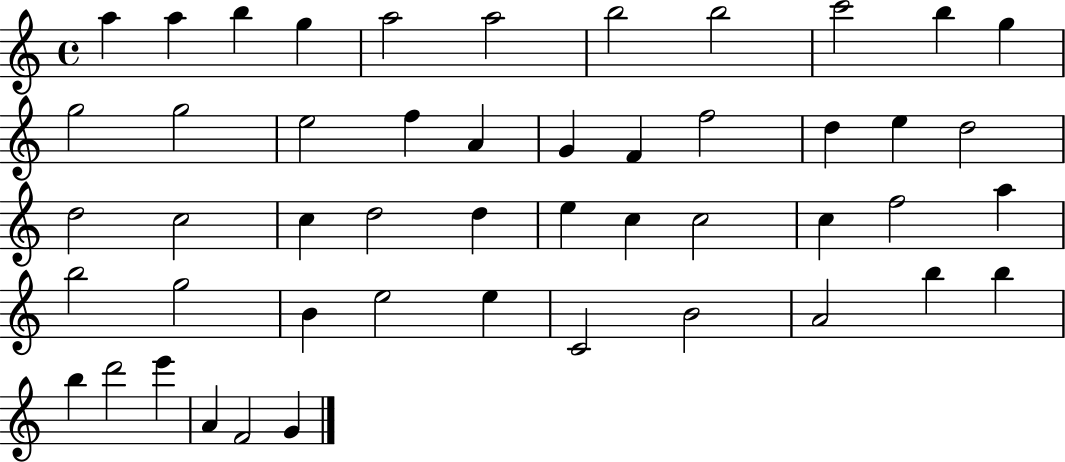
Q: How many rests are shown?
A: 0